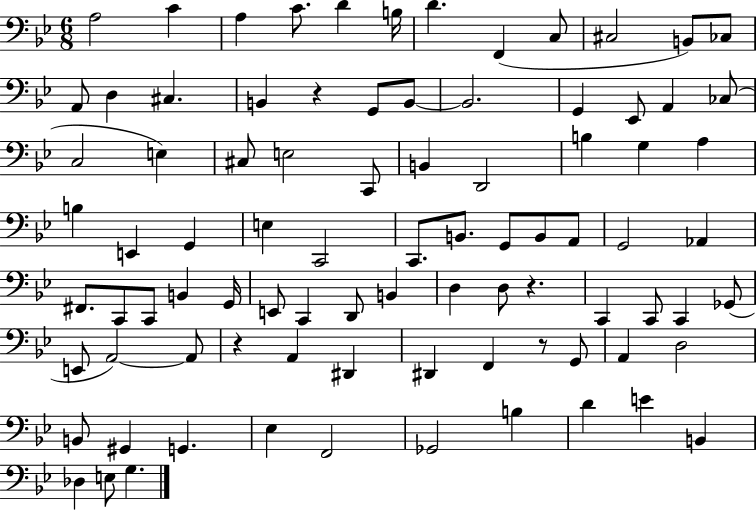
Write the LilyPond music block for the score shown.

{
  \clef bass
  \numericTimeSignature
  \time 6/8
  \key bes \major
  a2 c'4 | a4 c'8. d'4 b16 | d'4. f,4( c8 | cis2 b,8) ces8 | \break a,8 d4 cis4. | b,4 r4 g,8 b,8~ | b,2. | g,4 ees,8 a,4 ces8( | \break c2 e4) | cis8 e2 c,8 | b,4 d,2 | b4 g4 a4 | \break b4 e,4 g,4 | e4 c,2 | c,8. b,8. g,8 b,8 a,8 | g,2 aes,4 | \break fis,8. c,8 c,8 b,4 g,16 | e,8 c,4 d,8 b,4 | d4 d8 r4. | c,4 c,8 c,4 ges,8( | \break e,8 a,2~) a,8 | r4 a,4 dis,4 | dis,4 f,4 r8 g,8 | a,4 d2 | \break b,8 gis,4 g,4. | ees4 f,2 | ges,2 b4 | d'4 e'4 b,4 | \break des4 e8 g4. | \bar "|."
}